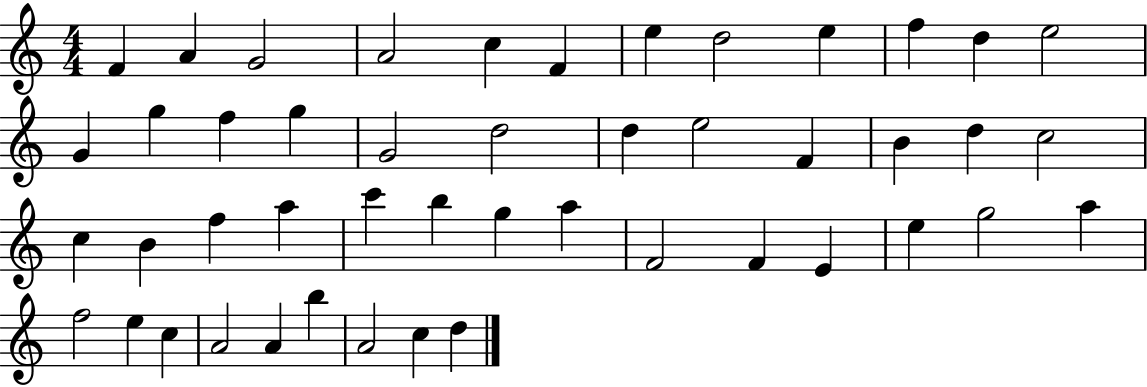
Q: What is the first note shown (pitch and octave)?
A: F4